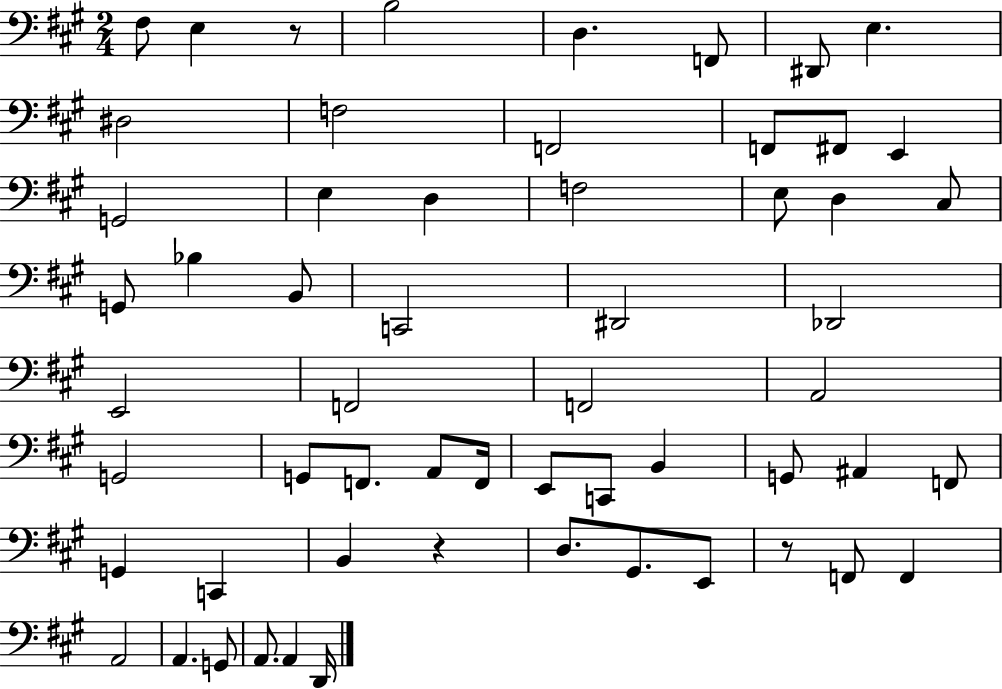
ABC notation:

X:1
T:
M:2/4
L:1/8
K:A clef=bass
F, E,2 z | B,4 | D,3 =F,, | ^D,, E,3 |
^D,4 | =F,4 | =F,,4 | =F,, ^F,, E,,2 |
=G,,4 | E,2 D,2 | =F,4 | E, D,2 C, |
=G,, _B,2 =B,, | =C,,4 | ^D,,4 | _D,,4 |
E,,4 | =F,,4 | =F,,4 | A,,4 |
=G,,4 | =G,, =F,,3/2 A,, =F,,/2 | E,, =C,, B,,2 | =G,, ^A,,2 =F,, |
=G,,2 =C,,2 | B,,2 z2 | D,3/2 G,,3/2 E,, | z =F,, =F,,2 |
A,,4 | A,,3 =G,, | A,,3/2 A,,2 D,,/2 |]